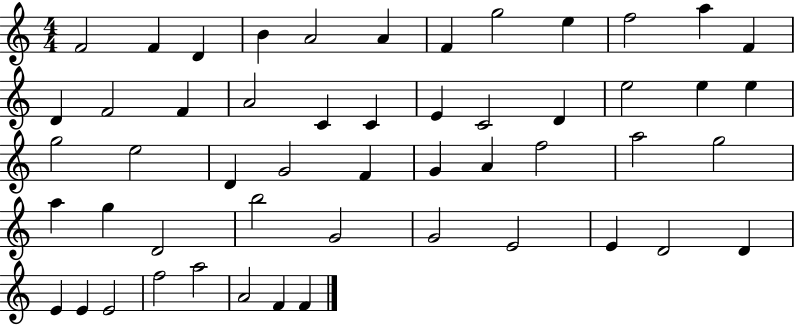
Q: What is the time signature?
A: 4/4